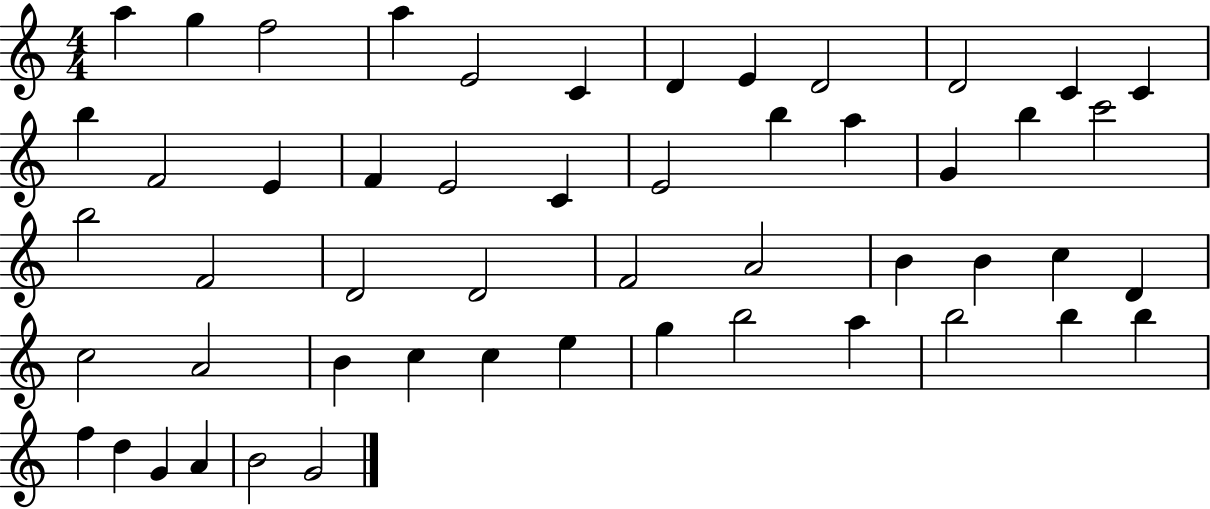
X:1
T:
M:4/4
L:1/8
K:C
a2 g2 f4 | a2 E4 C2 | D2 E2 D4 | D4 C2 C2 |
b2 F4 E2 | F2 E4 C2 | E4 b2 a2 | G2 b2 c'4 |
b4 F4 | D4 D4 | F4 A4 | B2 B2 c2 D2 |
c4 A4 | B2 c2 c2 e2 | g2 b4 a2 | b4 b2 b2 |
f2 d2 G2 A2 | B4 G4 |]